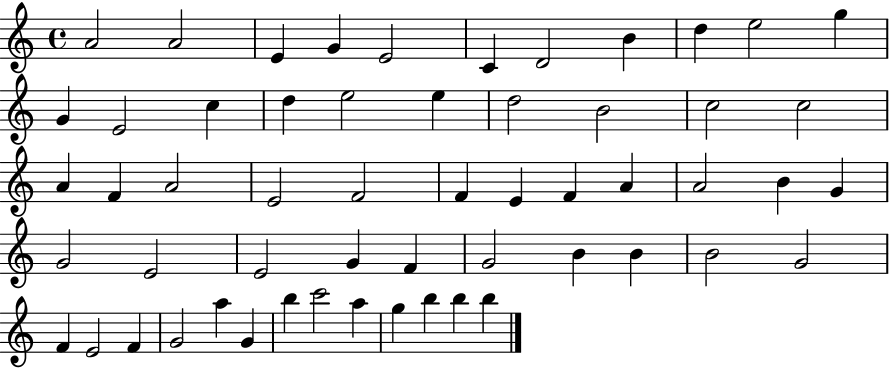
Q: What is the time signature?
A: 4/4